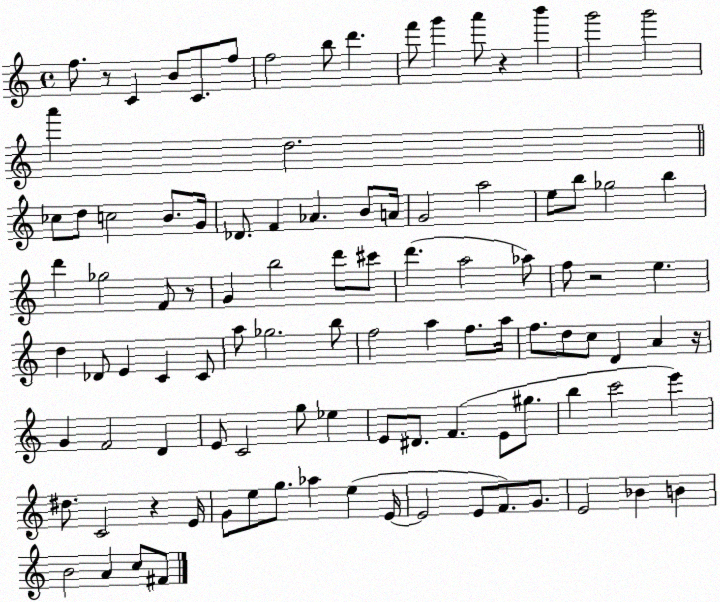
X:1
T:
M:C
L:1/8
K:C
f3/2 z C2 B C3/2 f | f4 b d'3 | f' g'2 a' z2 b'2 | g'4 g'4 |
a'2 d6 ||
K:C
_c d =c4 B3/2 G/2 | _D3/2 F2 _A3 B =A/2 | G4 a4 | e b _g4 b2 |
d'2 _g4 F z | G2 b4 d' ^c' | (d'3 a4 _a) | f z4 e3 |
d2 _D E2 C2 C | a _g6 b | f4 a2 f3/2 a/2 | f3/2 d c D2 A2 z/2 |
G2 F4 D2 | E C4 g _e2 | E ^D3/2 (F3 E ^g3/2 | b2 c'4 e'2) |
^d3/2 C4 z2 E/2 | G e g3/2 _a2 (e2 E/2- | E4 E F3/2) G3/2 | E4 _B2 =B2 |
B4 A2 c ^F |]